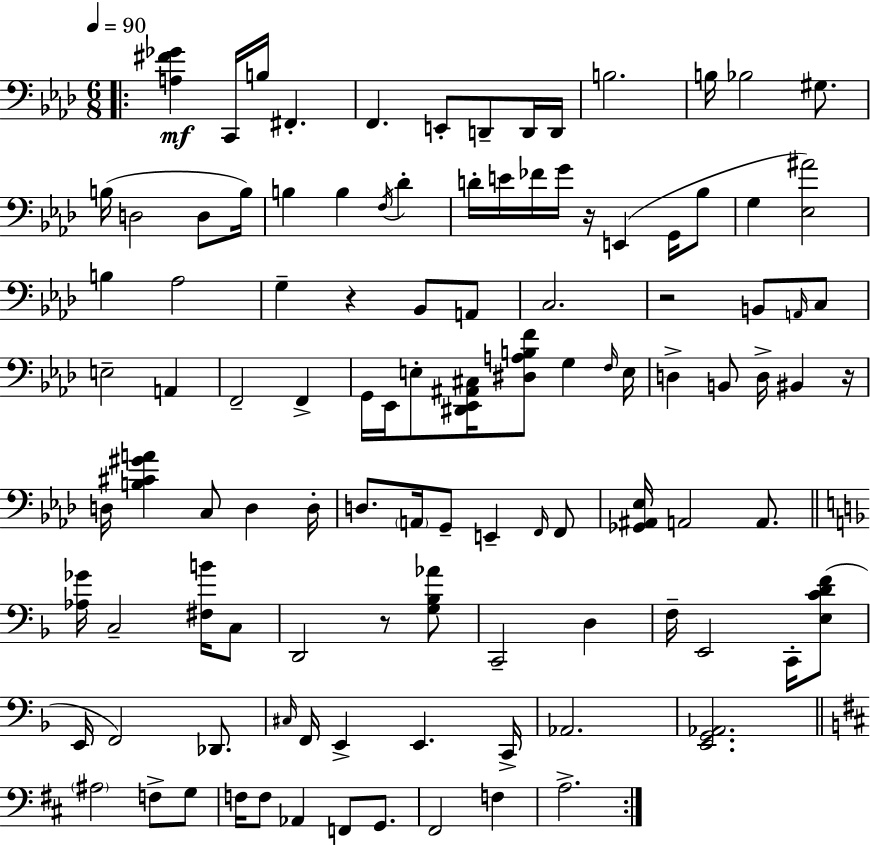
[A3,F#4,Gb4]/q C2/s B3/s F#2/q. F2/q. E2/e D2/e D2/s D2/s B3/h. B3/s Bb3/h G#3/e. B3/s D3/h D3/e B3/s B3/q B3/q {F3/s} Db4/q D4/s E4/s Fb4/s G4/s R/s E2/q G2/s Bb3/e G3/q [Eb3,A#4]/h B3/q Ab3/h G3/q R/q Bb2/e A2/e C3/h. R/h B2/e {A2/s} C3/e E3/h A2/q F2/h F2/q G2/s Eb2/s E3/e [D#2,Eb2,A#2,C#3]/s [D#3,A3,B3,F4]/e G3/q {F3/s} E3/s D3/q B2/e D3/s B#2/q R/s D3/s [B3,C#4,G#4,A4]/q C3/e D3/q D3/s D3/e. A2/s G2/e E2/q {F2/s} F2/e [Gb2,A#2,Eb3]/s A2/h A2/e. [Ab3,Gb4]/s C3/h [F#3,B4]/s C3/e D2/h R/e [G3,Bb3,Ab4]/e C2/h D3/q F3/s E2/h C2/s [E3,C4,D4,F4]/e E2/s F2/h Db2/e. {C#3/s} F2/s E2/q E2/q. C2/s Ab2/h. [E2,G2,Ab2]/h. A#3/h F3/e G3/e F3/s F3/e Ab2/q F2/e G2/e. F#2/h F3/q A3/h.